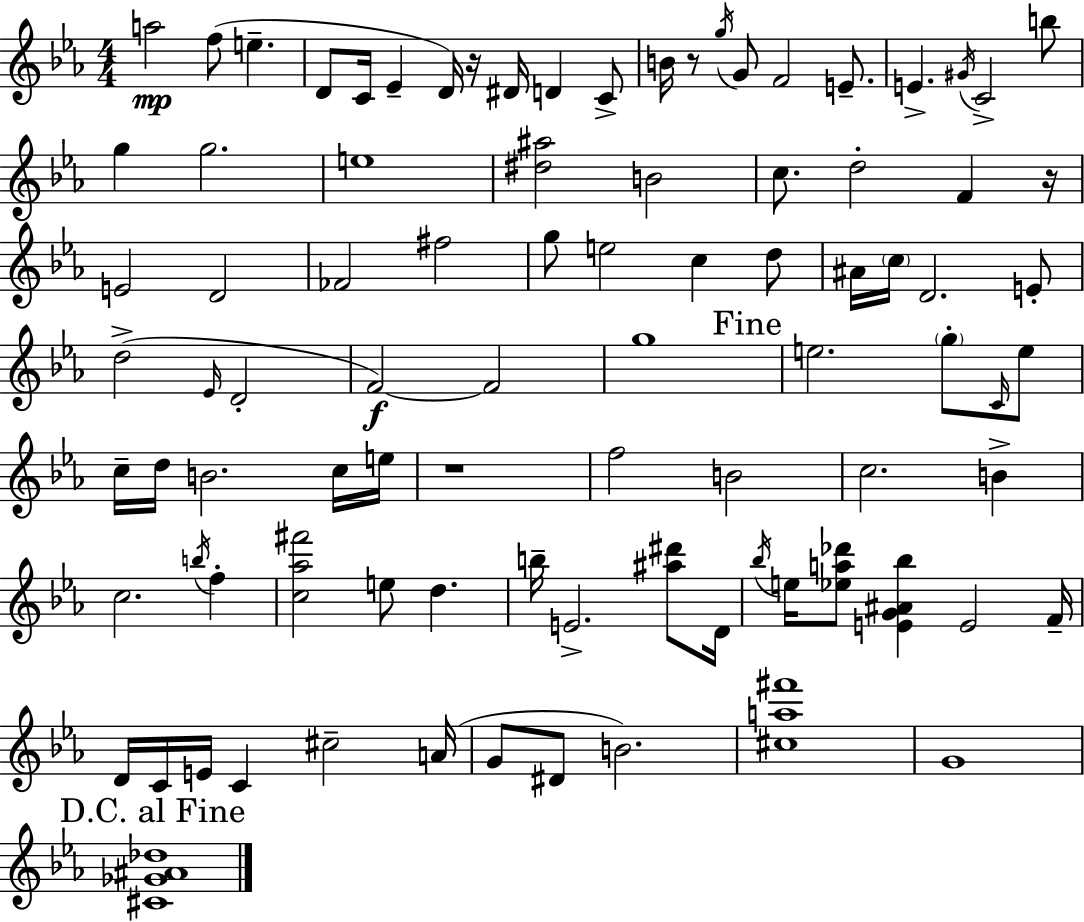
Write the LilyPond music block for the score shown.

{
  \clef treble
  \numericTimeSignature
  \time 4/4
  \key ees \major
  a''2\mp f''8( e''4.-- | d'8 c'16 ees'4-- d'16) r16 dis'16 d'4 c'8-> | b'16 r8 \acciaccatura { g''16 } g'8 f'2 e'8.-- | e'4.-> \acciaccatura { gis'16 } c'2-> b''8 | \break g''4 g''2. | e''1 | <dis'' ais''>2 b'2 | c''8. d''2-. f'4 r16 | \break e'2 d'2 | fes'2 fis''2 | g''8 e''2 c''4 d''8 | ais'16 \parenthesize c''16 d'2. e'8-. | \break d''2->( \grace { ees'16 } d'2-. | f'2~\f) f'2 | g''1 | \once \override Score.RehearsalMark.break-visibility = #begin-of-line-invisible \once \override Score.RehearsalMark.self-alignment-X = #RIGHT \mark "Fine" e''2. \parenthesize g''8-. \grace { c'16 } e''8 | \break c''16-- d''16 b'2. c''16 e''16 | r1 | f''2 b'2 | c''2. b'4-> | \break c''2. \acciaccatura { b''16 } f''4-. | <c'' aes'' fis'''>2 e''8 d''4. | b''16-- e'2.-> <ais'' dis'''>8 d'16 | \acciaccatura { bes''16 } e''16 <ees'' a'' des'''>8 <e' g' ais' bes''>4 e'2 f'16-- | \break d'16 c'16 e'16 c'4 cis''2-- a'16( | g'8 dis'8 b'2.) | <cis'' a'' fis'''>1 | g'1 | \break <cis' ges' ais' des''>1 | \once \override Score.RehearsalMark.break-visibility = #begin-of-line-invisible \once \override Score.RehearsalMark.self-alignment-X = #RIGHT \mark "D.C. al Fine" \bar "|."
}